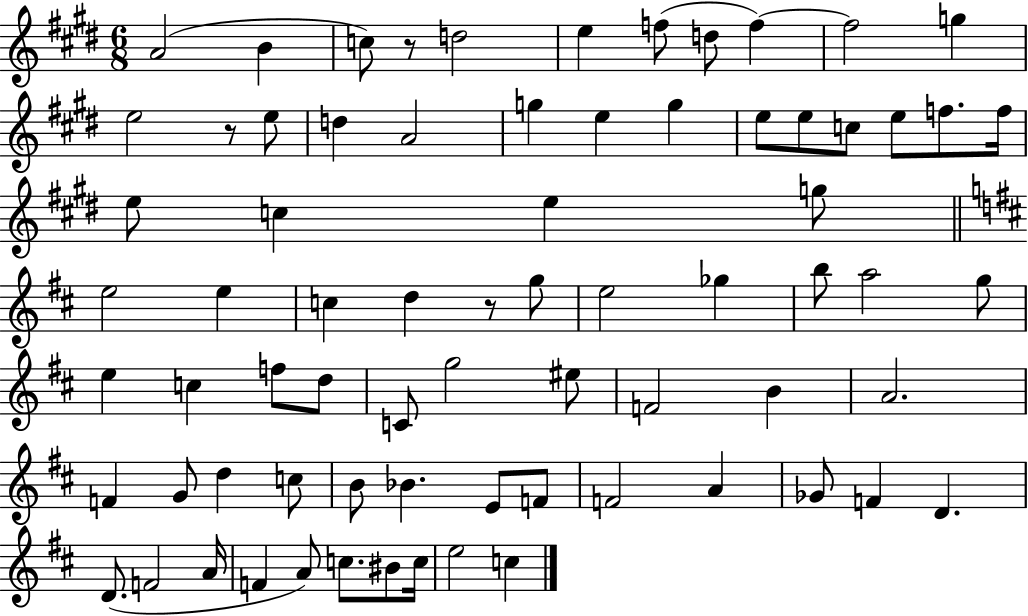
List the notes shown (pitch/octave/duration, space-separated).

A4/h B4/q C5/e R/e D5/h E5/q F5/e D5/e F5/q F5/h G5/q E5/h R/e E5/e D5/q A4/h G5/q E5/q G5/q E5/e E5/e C5/e E5/e F5/e. F5/s E5/e C5/q E5/q G5/e E5/h E5/q C5/q D5/q R/e G5/e E5/h Gb5/q B5/e A5/h G5/e E5/q C5/q F5/e D5/e C4/e G5/h E#5/e F4/h B4/q A4/h. F4/q G4/e D5/q C5/e B4/e Bb4/q. E4/e F4/e F4/h A4/q Gb4/e F4/q D4/q. D4/e. F4/h A4/s F4/q A4/e C5/e. B#4/e C5/s E5/h C5/q